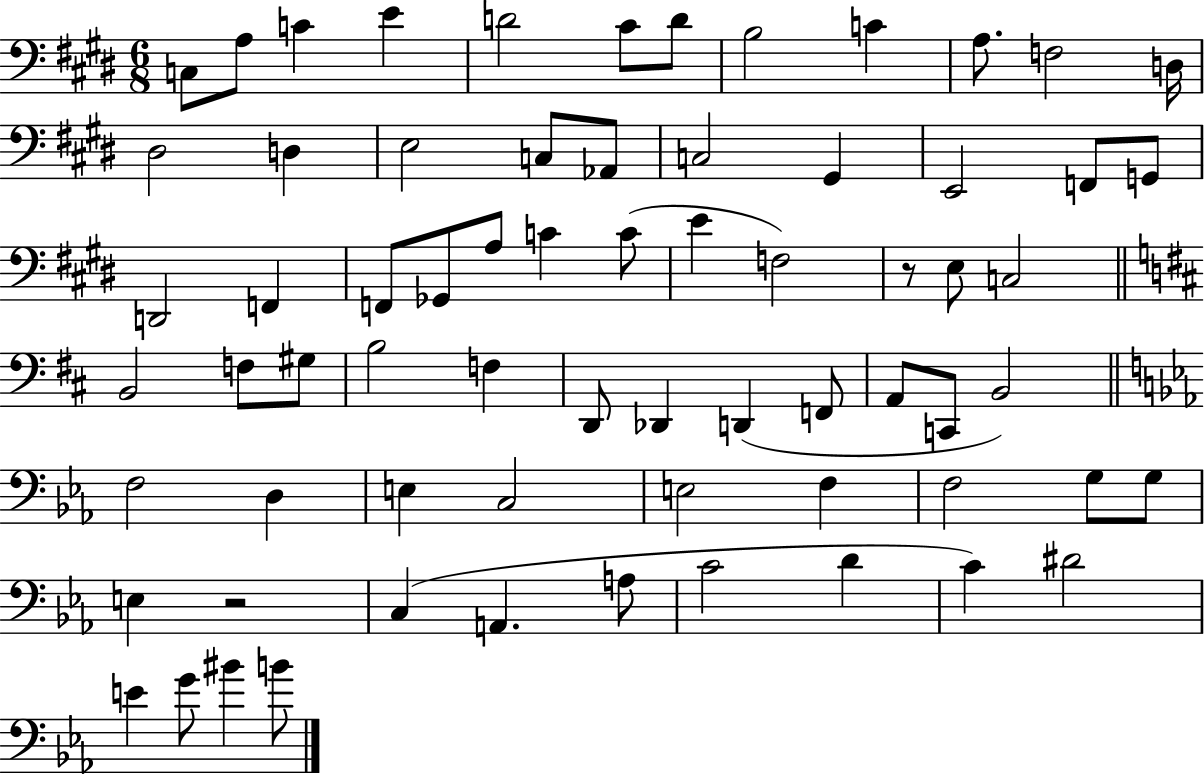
X:1
T:
M:6/8
L:1/8
K:E clef=bass
=C, A, =C2 E2 | =D4 C =D | B,4 =C2 | A,3/2 =F,4 =D,/2 |
D,4 =D,2 | E,4 =C, _A,, | =C,4 G,,2 | E,,4 =F,, =G,, |
=D,,4 =F,,2 | =F,, _G,, A, =C2 (=C | E2 =F,4) | z E, =C,4 ||
K:Bm clef=bass
B,,4 =F, ^G, | B,4 =F,2 | D,, _D,,2 (=D,,2 =F,, | A,, =C,, B,,4) ||
K:Cm clef=bass
F,4 D,2 | =E,2 C,4 | =E,4 F,2 | F,4 G, G, |
=E,2 z4 | (C,2 =A,,3 =A, | C4 D2 | C2) ^D4 |
=E2 G ^B2 =B |]